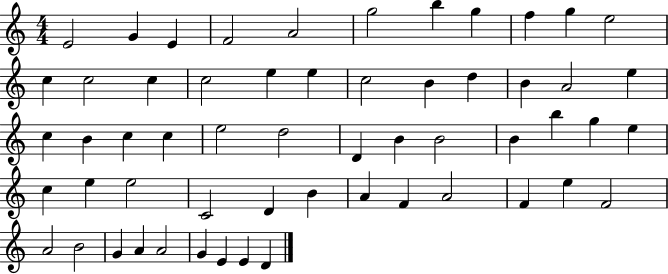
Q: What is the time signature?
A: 4/4